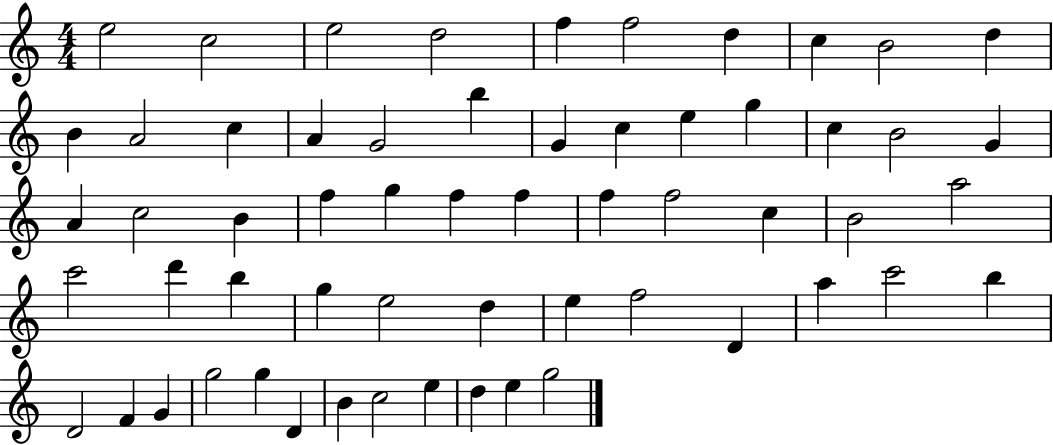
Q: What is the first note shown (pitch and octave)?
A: E5